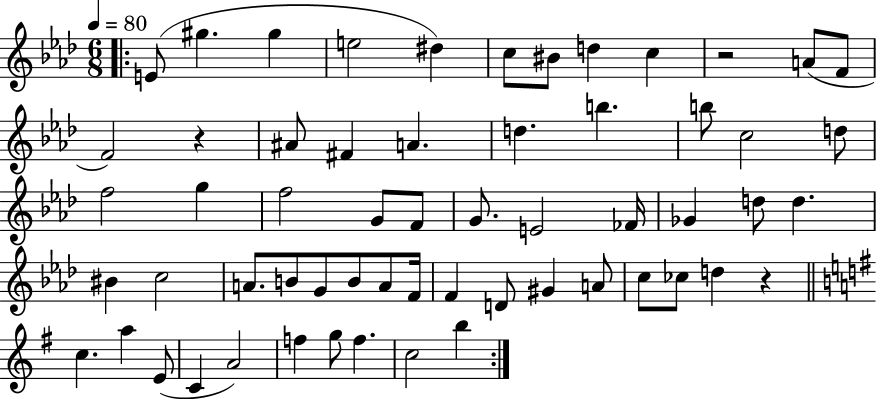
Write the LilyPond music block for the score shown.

{
  \clef treble
  \numericTimeSignature
  \time 6/8
  \key aes \major
  \tempo 4 = 80
  \repeat volta 2 { \bar ".|:" e'8( gis''4. gis''4 | e''2 dis''4) | c''8 bis'8 d''4 c''4 | r2 a'8( f'8 | \break f'2) r4 | ais'8 fis'4 a'4. | d''4. b''4. | b''8 c''2 d''8 | \break f''2 g''4 | f''2 g'8 f'8 | g'8. e'2 fes'16 | ges'4 d''8 d''4. | \break bis'4 c''2 | a'8. b'8 g'8 b'8 a'8 f'16 | f'4 d'8 gis'4 a'8 | c''8 ces''8 d''4 r4 | \break \bar "||" \break \key g \major c''4. a''4 e'8( | c'4 a'2) | f''4 g''8 f''4. | c''2 b''4 | \break }
}